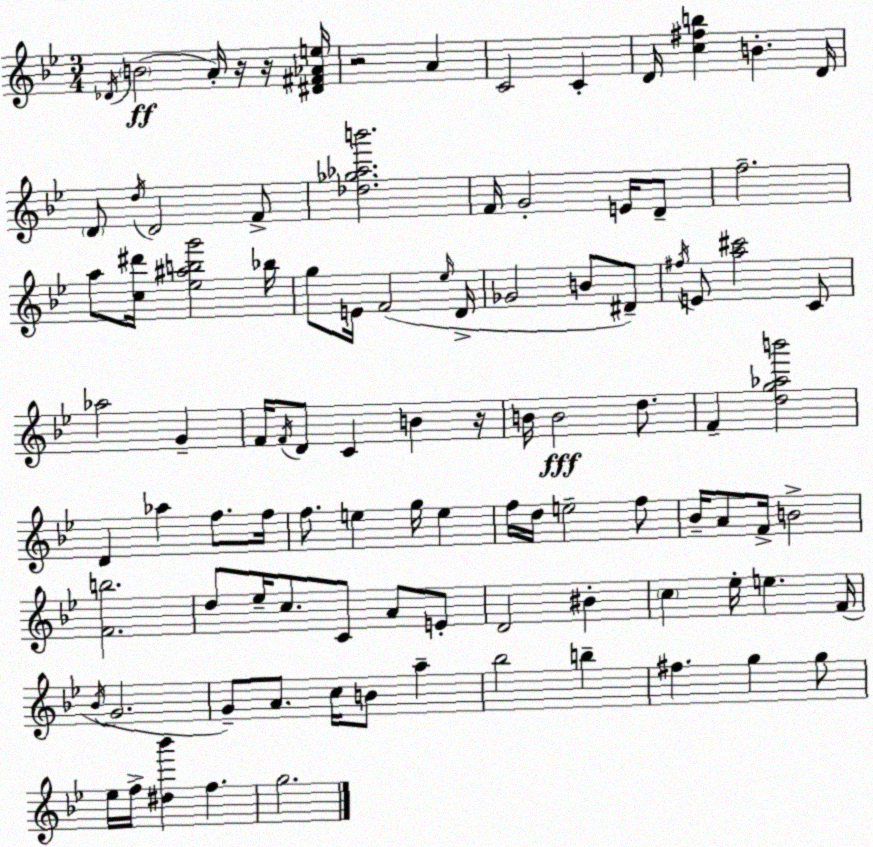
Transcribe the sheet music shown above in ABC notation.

X:1
T:
M:3/4
L:1/8
K:Gm
{/_D/2} (!ff!=B4 .A/2) z/2 z/2 [^D^F_A=e]/2 | z4 A2 | C4 .C2 | D/2 [c^f=b]2 .=B3 D/2 |
D {/d/2} D4 !accent!F | [_d_g_a=b']6 | F/2 .G4 =E/2 !tenuto!D | !tenuto!f6 |
a [c^d']/2 [e^a=bg']4 _b/2 | g =E/2 (F4 {_e/2} !accent!D/2 | _G4 =B !tenuto!^D) | {/^f/2} =E [a^c']4 =C |
_a4 !tenuto!G2 | F/2 {/F/2} D C2 =B2 z/2 | =B/2 !fff!=B4 d3/2 | !tenuto!F2 [dg_a=b']4 |
D2 _a2 f3/2 f/2 | f3/2 =e2 g/2 =e2 | f/2 d/2 !tenuto!=e4 f | !tenuto!B/2 A !accent!F/2 !accent!=B4 |
[F=b]6 | d !tenuto!e/2 c3/2 C A .=E | D4 .^B2 | c2 .e/2 =e3 (F/2 |
{/B/2} G6 | !tenuto!G) A3/2 c/2 =B !tenuto!a2 | b4 !tenuto!=b2 | ^f3 g2 g |
e/2 !accent!f/2 [^db']2 f3 | g6 |]